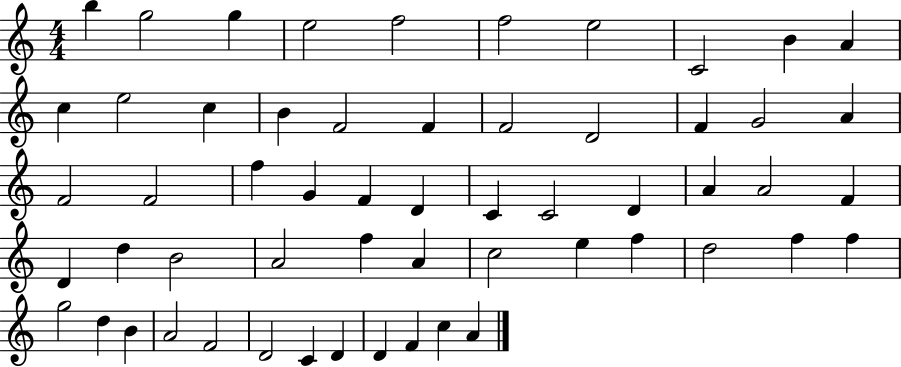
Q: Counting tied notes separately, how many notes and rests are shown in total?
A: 57